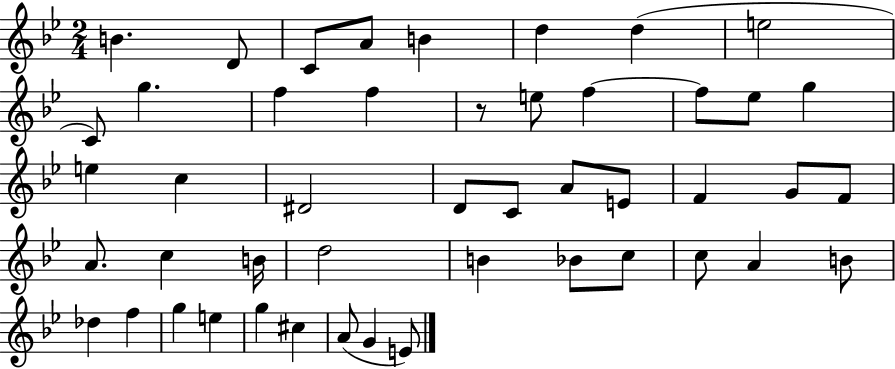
X:1
T:
M:2/4
L:1/8
K:Bb
=B3 D | C A =B2 | d2 (d2 | =e4 |
C) g3 | f2 f2 | z =e f2- | f e g2 |
=e2 c2 | ^D4 | D C A =E | F2 G F |
A3/2 c2 =B/2 | d4 | =B2 _B c | c A2 =B |
_d2 f2 | g2 =e2 | g2 ^c2 | (A G2 =E) |]